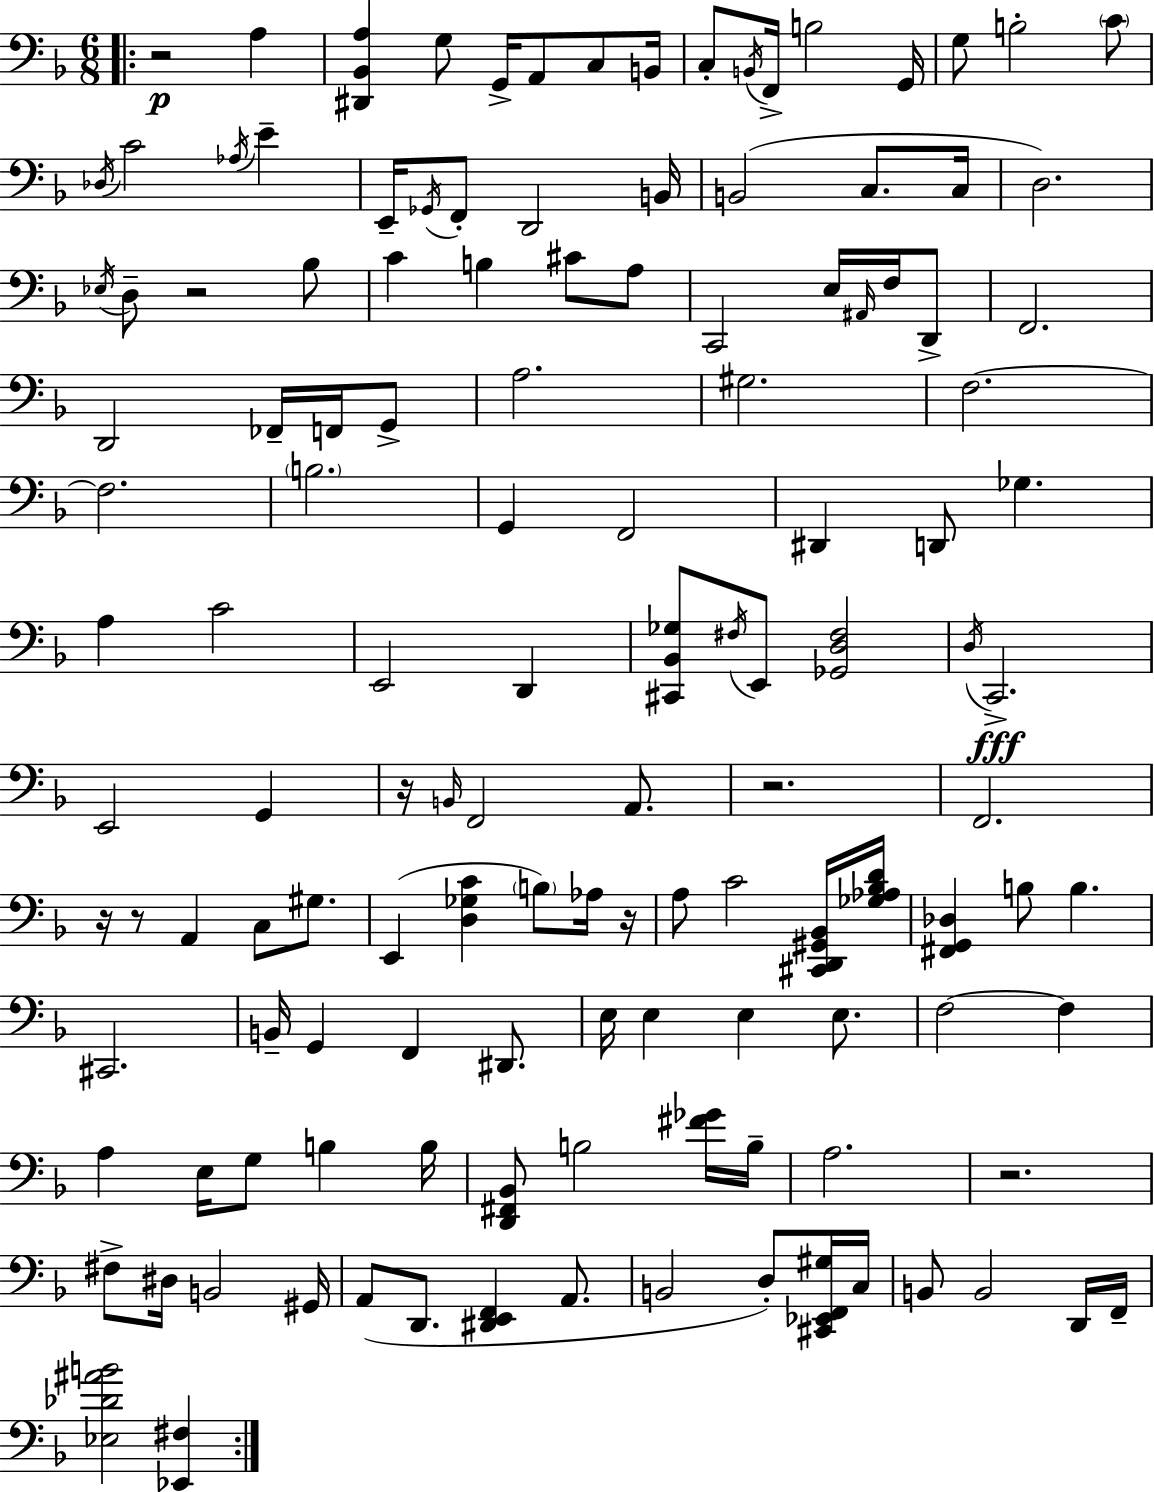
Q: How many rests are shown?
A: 8